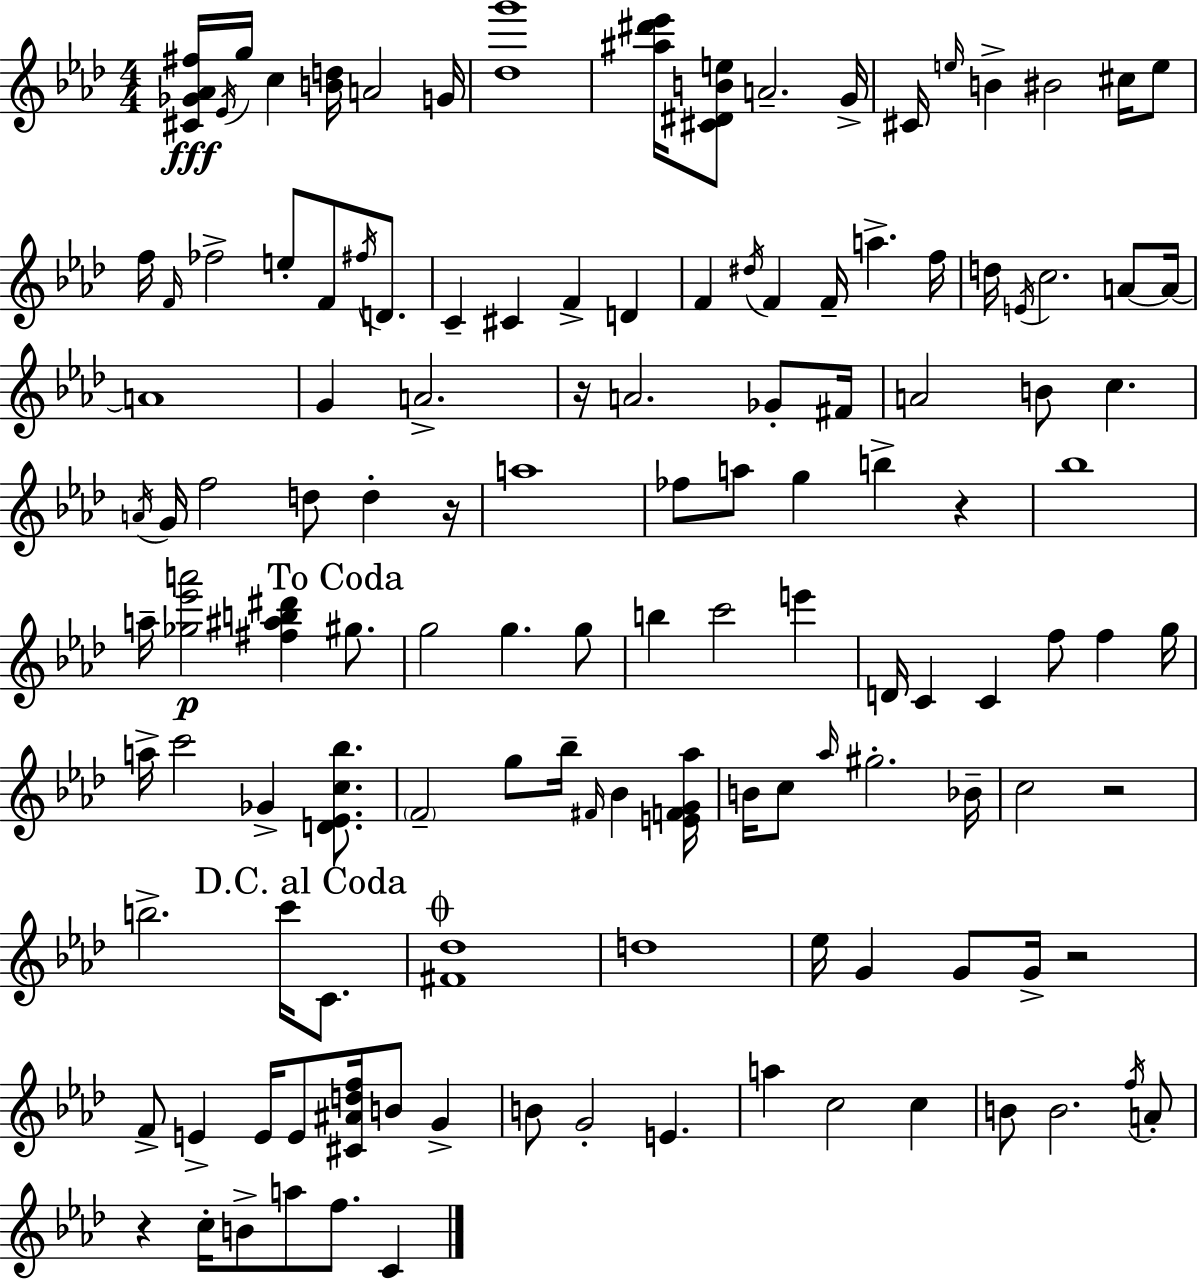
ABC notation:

X:1
T:
M:4/4
L:1/8
K:Ab
!fff![^C_GA^f]/2 {/E/2} =g/2 =c2 [=B=d]/2 =A4 =G/2 | [dg']8 | [^a^d'e']/2 [^C^D=B=e] !tenuto!=A6 !accent!G/2 | ^C/2 {=e/2} !accent!=B2 ^B4 ^c/2 =e |
f/2 {F/2} !accent!_f4 .=e =F {/^f/2} =D3/2 | !tenuto!C2 ^C2 !accent!F2 =D2 | F2 {/^d/2} F2 !tenuto!F/2 !accent!=a3 f/2 | =d/2 {/=E/2} c6 =A- =A/2- |
=A8 | G2 !accent!=A6 | z/2 =A6 ._G ^F/2 | =A4 =B c3 |
{/=A/2} G/2 f4 =d .=d2 z/2 | =a8 | _f =a g2 !accent!=b2 z2 | b8 |
!tenuto!=a/2 !p![_ge'=a']4 [^f^a=b^d']2 ^g3/2 "^To Coda"| g4 g3 g | =b2 c'4 =e'2 | =D/2 C2 C2 f f2 g/2 |
!accent!=a/2 c'4 !accent!_G2 [=DEcb]3/2 | !tenuto!F4 g !tenuto!b/2 {^F/2} B2 [=E=FGa]/2 | =B/2 c {a/2} .^g6 !tenuto!_B/2 | c4 z4 |
!accent!=b6 c'/2 C3/2 "^D.C. al Coda"| !coda![^Fd]8 | =d8 | e/2 G2 G !accent!G/2 z4 |
!accent!F !accent!=E2 =E/2 =E [^C^A=df]/2 =B !accent!G2 | =B .G4 =E3 | =a2 c4 c2 | =B =B6 {/f/2} .=A |
z2 .c/2 !accent!=B =a f3/2 C2 |]